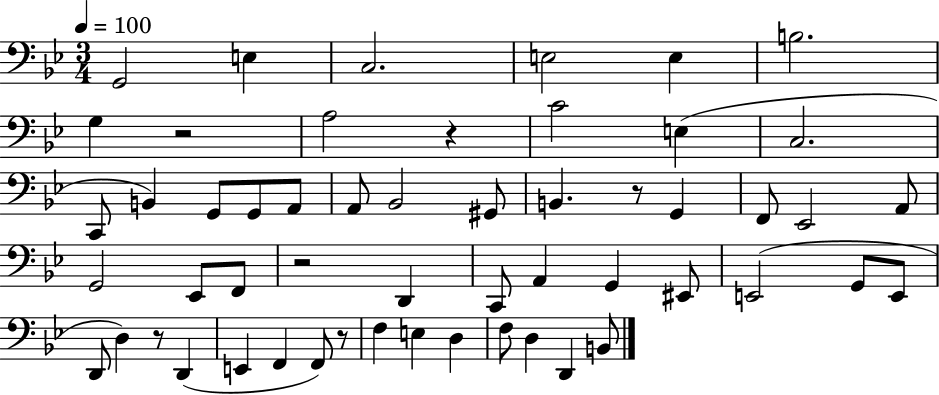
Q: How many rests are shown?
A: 6